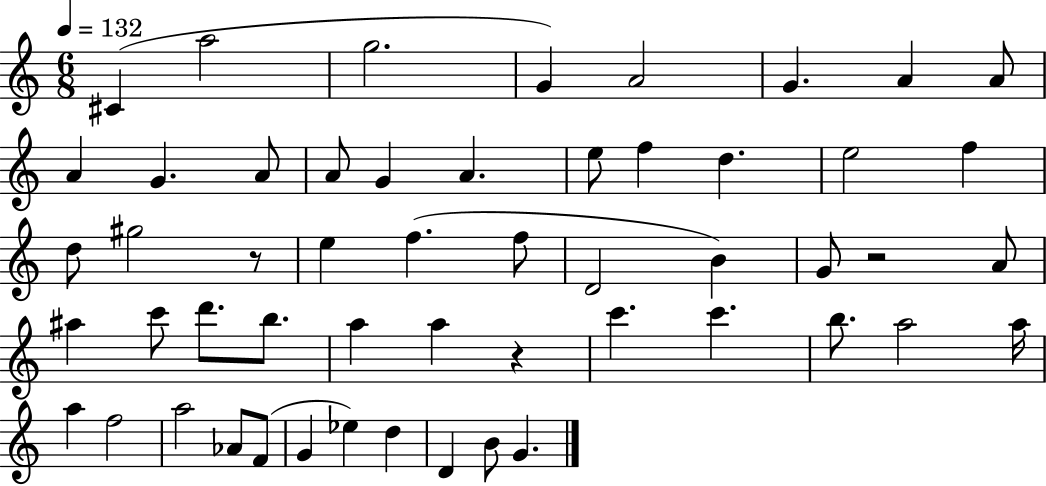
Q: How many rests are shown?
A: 3